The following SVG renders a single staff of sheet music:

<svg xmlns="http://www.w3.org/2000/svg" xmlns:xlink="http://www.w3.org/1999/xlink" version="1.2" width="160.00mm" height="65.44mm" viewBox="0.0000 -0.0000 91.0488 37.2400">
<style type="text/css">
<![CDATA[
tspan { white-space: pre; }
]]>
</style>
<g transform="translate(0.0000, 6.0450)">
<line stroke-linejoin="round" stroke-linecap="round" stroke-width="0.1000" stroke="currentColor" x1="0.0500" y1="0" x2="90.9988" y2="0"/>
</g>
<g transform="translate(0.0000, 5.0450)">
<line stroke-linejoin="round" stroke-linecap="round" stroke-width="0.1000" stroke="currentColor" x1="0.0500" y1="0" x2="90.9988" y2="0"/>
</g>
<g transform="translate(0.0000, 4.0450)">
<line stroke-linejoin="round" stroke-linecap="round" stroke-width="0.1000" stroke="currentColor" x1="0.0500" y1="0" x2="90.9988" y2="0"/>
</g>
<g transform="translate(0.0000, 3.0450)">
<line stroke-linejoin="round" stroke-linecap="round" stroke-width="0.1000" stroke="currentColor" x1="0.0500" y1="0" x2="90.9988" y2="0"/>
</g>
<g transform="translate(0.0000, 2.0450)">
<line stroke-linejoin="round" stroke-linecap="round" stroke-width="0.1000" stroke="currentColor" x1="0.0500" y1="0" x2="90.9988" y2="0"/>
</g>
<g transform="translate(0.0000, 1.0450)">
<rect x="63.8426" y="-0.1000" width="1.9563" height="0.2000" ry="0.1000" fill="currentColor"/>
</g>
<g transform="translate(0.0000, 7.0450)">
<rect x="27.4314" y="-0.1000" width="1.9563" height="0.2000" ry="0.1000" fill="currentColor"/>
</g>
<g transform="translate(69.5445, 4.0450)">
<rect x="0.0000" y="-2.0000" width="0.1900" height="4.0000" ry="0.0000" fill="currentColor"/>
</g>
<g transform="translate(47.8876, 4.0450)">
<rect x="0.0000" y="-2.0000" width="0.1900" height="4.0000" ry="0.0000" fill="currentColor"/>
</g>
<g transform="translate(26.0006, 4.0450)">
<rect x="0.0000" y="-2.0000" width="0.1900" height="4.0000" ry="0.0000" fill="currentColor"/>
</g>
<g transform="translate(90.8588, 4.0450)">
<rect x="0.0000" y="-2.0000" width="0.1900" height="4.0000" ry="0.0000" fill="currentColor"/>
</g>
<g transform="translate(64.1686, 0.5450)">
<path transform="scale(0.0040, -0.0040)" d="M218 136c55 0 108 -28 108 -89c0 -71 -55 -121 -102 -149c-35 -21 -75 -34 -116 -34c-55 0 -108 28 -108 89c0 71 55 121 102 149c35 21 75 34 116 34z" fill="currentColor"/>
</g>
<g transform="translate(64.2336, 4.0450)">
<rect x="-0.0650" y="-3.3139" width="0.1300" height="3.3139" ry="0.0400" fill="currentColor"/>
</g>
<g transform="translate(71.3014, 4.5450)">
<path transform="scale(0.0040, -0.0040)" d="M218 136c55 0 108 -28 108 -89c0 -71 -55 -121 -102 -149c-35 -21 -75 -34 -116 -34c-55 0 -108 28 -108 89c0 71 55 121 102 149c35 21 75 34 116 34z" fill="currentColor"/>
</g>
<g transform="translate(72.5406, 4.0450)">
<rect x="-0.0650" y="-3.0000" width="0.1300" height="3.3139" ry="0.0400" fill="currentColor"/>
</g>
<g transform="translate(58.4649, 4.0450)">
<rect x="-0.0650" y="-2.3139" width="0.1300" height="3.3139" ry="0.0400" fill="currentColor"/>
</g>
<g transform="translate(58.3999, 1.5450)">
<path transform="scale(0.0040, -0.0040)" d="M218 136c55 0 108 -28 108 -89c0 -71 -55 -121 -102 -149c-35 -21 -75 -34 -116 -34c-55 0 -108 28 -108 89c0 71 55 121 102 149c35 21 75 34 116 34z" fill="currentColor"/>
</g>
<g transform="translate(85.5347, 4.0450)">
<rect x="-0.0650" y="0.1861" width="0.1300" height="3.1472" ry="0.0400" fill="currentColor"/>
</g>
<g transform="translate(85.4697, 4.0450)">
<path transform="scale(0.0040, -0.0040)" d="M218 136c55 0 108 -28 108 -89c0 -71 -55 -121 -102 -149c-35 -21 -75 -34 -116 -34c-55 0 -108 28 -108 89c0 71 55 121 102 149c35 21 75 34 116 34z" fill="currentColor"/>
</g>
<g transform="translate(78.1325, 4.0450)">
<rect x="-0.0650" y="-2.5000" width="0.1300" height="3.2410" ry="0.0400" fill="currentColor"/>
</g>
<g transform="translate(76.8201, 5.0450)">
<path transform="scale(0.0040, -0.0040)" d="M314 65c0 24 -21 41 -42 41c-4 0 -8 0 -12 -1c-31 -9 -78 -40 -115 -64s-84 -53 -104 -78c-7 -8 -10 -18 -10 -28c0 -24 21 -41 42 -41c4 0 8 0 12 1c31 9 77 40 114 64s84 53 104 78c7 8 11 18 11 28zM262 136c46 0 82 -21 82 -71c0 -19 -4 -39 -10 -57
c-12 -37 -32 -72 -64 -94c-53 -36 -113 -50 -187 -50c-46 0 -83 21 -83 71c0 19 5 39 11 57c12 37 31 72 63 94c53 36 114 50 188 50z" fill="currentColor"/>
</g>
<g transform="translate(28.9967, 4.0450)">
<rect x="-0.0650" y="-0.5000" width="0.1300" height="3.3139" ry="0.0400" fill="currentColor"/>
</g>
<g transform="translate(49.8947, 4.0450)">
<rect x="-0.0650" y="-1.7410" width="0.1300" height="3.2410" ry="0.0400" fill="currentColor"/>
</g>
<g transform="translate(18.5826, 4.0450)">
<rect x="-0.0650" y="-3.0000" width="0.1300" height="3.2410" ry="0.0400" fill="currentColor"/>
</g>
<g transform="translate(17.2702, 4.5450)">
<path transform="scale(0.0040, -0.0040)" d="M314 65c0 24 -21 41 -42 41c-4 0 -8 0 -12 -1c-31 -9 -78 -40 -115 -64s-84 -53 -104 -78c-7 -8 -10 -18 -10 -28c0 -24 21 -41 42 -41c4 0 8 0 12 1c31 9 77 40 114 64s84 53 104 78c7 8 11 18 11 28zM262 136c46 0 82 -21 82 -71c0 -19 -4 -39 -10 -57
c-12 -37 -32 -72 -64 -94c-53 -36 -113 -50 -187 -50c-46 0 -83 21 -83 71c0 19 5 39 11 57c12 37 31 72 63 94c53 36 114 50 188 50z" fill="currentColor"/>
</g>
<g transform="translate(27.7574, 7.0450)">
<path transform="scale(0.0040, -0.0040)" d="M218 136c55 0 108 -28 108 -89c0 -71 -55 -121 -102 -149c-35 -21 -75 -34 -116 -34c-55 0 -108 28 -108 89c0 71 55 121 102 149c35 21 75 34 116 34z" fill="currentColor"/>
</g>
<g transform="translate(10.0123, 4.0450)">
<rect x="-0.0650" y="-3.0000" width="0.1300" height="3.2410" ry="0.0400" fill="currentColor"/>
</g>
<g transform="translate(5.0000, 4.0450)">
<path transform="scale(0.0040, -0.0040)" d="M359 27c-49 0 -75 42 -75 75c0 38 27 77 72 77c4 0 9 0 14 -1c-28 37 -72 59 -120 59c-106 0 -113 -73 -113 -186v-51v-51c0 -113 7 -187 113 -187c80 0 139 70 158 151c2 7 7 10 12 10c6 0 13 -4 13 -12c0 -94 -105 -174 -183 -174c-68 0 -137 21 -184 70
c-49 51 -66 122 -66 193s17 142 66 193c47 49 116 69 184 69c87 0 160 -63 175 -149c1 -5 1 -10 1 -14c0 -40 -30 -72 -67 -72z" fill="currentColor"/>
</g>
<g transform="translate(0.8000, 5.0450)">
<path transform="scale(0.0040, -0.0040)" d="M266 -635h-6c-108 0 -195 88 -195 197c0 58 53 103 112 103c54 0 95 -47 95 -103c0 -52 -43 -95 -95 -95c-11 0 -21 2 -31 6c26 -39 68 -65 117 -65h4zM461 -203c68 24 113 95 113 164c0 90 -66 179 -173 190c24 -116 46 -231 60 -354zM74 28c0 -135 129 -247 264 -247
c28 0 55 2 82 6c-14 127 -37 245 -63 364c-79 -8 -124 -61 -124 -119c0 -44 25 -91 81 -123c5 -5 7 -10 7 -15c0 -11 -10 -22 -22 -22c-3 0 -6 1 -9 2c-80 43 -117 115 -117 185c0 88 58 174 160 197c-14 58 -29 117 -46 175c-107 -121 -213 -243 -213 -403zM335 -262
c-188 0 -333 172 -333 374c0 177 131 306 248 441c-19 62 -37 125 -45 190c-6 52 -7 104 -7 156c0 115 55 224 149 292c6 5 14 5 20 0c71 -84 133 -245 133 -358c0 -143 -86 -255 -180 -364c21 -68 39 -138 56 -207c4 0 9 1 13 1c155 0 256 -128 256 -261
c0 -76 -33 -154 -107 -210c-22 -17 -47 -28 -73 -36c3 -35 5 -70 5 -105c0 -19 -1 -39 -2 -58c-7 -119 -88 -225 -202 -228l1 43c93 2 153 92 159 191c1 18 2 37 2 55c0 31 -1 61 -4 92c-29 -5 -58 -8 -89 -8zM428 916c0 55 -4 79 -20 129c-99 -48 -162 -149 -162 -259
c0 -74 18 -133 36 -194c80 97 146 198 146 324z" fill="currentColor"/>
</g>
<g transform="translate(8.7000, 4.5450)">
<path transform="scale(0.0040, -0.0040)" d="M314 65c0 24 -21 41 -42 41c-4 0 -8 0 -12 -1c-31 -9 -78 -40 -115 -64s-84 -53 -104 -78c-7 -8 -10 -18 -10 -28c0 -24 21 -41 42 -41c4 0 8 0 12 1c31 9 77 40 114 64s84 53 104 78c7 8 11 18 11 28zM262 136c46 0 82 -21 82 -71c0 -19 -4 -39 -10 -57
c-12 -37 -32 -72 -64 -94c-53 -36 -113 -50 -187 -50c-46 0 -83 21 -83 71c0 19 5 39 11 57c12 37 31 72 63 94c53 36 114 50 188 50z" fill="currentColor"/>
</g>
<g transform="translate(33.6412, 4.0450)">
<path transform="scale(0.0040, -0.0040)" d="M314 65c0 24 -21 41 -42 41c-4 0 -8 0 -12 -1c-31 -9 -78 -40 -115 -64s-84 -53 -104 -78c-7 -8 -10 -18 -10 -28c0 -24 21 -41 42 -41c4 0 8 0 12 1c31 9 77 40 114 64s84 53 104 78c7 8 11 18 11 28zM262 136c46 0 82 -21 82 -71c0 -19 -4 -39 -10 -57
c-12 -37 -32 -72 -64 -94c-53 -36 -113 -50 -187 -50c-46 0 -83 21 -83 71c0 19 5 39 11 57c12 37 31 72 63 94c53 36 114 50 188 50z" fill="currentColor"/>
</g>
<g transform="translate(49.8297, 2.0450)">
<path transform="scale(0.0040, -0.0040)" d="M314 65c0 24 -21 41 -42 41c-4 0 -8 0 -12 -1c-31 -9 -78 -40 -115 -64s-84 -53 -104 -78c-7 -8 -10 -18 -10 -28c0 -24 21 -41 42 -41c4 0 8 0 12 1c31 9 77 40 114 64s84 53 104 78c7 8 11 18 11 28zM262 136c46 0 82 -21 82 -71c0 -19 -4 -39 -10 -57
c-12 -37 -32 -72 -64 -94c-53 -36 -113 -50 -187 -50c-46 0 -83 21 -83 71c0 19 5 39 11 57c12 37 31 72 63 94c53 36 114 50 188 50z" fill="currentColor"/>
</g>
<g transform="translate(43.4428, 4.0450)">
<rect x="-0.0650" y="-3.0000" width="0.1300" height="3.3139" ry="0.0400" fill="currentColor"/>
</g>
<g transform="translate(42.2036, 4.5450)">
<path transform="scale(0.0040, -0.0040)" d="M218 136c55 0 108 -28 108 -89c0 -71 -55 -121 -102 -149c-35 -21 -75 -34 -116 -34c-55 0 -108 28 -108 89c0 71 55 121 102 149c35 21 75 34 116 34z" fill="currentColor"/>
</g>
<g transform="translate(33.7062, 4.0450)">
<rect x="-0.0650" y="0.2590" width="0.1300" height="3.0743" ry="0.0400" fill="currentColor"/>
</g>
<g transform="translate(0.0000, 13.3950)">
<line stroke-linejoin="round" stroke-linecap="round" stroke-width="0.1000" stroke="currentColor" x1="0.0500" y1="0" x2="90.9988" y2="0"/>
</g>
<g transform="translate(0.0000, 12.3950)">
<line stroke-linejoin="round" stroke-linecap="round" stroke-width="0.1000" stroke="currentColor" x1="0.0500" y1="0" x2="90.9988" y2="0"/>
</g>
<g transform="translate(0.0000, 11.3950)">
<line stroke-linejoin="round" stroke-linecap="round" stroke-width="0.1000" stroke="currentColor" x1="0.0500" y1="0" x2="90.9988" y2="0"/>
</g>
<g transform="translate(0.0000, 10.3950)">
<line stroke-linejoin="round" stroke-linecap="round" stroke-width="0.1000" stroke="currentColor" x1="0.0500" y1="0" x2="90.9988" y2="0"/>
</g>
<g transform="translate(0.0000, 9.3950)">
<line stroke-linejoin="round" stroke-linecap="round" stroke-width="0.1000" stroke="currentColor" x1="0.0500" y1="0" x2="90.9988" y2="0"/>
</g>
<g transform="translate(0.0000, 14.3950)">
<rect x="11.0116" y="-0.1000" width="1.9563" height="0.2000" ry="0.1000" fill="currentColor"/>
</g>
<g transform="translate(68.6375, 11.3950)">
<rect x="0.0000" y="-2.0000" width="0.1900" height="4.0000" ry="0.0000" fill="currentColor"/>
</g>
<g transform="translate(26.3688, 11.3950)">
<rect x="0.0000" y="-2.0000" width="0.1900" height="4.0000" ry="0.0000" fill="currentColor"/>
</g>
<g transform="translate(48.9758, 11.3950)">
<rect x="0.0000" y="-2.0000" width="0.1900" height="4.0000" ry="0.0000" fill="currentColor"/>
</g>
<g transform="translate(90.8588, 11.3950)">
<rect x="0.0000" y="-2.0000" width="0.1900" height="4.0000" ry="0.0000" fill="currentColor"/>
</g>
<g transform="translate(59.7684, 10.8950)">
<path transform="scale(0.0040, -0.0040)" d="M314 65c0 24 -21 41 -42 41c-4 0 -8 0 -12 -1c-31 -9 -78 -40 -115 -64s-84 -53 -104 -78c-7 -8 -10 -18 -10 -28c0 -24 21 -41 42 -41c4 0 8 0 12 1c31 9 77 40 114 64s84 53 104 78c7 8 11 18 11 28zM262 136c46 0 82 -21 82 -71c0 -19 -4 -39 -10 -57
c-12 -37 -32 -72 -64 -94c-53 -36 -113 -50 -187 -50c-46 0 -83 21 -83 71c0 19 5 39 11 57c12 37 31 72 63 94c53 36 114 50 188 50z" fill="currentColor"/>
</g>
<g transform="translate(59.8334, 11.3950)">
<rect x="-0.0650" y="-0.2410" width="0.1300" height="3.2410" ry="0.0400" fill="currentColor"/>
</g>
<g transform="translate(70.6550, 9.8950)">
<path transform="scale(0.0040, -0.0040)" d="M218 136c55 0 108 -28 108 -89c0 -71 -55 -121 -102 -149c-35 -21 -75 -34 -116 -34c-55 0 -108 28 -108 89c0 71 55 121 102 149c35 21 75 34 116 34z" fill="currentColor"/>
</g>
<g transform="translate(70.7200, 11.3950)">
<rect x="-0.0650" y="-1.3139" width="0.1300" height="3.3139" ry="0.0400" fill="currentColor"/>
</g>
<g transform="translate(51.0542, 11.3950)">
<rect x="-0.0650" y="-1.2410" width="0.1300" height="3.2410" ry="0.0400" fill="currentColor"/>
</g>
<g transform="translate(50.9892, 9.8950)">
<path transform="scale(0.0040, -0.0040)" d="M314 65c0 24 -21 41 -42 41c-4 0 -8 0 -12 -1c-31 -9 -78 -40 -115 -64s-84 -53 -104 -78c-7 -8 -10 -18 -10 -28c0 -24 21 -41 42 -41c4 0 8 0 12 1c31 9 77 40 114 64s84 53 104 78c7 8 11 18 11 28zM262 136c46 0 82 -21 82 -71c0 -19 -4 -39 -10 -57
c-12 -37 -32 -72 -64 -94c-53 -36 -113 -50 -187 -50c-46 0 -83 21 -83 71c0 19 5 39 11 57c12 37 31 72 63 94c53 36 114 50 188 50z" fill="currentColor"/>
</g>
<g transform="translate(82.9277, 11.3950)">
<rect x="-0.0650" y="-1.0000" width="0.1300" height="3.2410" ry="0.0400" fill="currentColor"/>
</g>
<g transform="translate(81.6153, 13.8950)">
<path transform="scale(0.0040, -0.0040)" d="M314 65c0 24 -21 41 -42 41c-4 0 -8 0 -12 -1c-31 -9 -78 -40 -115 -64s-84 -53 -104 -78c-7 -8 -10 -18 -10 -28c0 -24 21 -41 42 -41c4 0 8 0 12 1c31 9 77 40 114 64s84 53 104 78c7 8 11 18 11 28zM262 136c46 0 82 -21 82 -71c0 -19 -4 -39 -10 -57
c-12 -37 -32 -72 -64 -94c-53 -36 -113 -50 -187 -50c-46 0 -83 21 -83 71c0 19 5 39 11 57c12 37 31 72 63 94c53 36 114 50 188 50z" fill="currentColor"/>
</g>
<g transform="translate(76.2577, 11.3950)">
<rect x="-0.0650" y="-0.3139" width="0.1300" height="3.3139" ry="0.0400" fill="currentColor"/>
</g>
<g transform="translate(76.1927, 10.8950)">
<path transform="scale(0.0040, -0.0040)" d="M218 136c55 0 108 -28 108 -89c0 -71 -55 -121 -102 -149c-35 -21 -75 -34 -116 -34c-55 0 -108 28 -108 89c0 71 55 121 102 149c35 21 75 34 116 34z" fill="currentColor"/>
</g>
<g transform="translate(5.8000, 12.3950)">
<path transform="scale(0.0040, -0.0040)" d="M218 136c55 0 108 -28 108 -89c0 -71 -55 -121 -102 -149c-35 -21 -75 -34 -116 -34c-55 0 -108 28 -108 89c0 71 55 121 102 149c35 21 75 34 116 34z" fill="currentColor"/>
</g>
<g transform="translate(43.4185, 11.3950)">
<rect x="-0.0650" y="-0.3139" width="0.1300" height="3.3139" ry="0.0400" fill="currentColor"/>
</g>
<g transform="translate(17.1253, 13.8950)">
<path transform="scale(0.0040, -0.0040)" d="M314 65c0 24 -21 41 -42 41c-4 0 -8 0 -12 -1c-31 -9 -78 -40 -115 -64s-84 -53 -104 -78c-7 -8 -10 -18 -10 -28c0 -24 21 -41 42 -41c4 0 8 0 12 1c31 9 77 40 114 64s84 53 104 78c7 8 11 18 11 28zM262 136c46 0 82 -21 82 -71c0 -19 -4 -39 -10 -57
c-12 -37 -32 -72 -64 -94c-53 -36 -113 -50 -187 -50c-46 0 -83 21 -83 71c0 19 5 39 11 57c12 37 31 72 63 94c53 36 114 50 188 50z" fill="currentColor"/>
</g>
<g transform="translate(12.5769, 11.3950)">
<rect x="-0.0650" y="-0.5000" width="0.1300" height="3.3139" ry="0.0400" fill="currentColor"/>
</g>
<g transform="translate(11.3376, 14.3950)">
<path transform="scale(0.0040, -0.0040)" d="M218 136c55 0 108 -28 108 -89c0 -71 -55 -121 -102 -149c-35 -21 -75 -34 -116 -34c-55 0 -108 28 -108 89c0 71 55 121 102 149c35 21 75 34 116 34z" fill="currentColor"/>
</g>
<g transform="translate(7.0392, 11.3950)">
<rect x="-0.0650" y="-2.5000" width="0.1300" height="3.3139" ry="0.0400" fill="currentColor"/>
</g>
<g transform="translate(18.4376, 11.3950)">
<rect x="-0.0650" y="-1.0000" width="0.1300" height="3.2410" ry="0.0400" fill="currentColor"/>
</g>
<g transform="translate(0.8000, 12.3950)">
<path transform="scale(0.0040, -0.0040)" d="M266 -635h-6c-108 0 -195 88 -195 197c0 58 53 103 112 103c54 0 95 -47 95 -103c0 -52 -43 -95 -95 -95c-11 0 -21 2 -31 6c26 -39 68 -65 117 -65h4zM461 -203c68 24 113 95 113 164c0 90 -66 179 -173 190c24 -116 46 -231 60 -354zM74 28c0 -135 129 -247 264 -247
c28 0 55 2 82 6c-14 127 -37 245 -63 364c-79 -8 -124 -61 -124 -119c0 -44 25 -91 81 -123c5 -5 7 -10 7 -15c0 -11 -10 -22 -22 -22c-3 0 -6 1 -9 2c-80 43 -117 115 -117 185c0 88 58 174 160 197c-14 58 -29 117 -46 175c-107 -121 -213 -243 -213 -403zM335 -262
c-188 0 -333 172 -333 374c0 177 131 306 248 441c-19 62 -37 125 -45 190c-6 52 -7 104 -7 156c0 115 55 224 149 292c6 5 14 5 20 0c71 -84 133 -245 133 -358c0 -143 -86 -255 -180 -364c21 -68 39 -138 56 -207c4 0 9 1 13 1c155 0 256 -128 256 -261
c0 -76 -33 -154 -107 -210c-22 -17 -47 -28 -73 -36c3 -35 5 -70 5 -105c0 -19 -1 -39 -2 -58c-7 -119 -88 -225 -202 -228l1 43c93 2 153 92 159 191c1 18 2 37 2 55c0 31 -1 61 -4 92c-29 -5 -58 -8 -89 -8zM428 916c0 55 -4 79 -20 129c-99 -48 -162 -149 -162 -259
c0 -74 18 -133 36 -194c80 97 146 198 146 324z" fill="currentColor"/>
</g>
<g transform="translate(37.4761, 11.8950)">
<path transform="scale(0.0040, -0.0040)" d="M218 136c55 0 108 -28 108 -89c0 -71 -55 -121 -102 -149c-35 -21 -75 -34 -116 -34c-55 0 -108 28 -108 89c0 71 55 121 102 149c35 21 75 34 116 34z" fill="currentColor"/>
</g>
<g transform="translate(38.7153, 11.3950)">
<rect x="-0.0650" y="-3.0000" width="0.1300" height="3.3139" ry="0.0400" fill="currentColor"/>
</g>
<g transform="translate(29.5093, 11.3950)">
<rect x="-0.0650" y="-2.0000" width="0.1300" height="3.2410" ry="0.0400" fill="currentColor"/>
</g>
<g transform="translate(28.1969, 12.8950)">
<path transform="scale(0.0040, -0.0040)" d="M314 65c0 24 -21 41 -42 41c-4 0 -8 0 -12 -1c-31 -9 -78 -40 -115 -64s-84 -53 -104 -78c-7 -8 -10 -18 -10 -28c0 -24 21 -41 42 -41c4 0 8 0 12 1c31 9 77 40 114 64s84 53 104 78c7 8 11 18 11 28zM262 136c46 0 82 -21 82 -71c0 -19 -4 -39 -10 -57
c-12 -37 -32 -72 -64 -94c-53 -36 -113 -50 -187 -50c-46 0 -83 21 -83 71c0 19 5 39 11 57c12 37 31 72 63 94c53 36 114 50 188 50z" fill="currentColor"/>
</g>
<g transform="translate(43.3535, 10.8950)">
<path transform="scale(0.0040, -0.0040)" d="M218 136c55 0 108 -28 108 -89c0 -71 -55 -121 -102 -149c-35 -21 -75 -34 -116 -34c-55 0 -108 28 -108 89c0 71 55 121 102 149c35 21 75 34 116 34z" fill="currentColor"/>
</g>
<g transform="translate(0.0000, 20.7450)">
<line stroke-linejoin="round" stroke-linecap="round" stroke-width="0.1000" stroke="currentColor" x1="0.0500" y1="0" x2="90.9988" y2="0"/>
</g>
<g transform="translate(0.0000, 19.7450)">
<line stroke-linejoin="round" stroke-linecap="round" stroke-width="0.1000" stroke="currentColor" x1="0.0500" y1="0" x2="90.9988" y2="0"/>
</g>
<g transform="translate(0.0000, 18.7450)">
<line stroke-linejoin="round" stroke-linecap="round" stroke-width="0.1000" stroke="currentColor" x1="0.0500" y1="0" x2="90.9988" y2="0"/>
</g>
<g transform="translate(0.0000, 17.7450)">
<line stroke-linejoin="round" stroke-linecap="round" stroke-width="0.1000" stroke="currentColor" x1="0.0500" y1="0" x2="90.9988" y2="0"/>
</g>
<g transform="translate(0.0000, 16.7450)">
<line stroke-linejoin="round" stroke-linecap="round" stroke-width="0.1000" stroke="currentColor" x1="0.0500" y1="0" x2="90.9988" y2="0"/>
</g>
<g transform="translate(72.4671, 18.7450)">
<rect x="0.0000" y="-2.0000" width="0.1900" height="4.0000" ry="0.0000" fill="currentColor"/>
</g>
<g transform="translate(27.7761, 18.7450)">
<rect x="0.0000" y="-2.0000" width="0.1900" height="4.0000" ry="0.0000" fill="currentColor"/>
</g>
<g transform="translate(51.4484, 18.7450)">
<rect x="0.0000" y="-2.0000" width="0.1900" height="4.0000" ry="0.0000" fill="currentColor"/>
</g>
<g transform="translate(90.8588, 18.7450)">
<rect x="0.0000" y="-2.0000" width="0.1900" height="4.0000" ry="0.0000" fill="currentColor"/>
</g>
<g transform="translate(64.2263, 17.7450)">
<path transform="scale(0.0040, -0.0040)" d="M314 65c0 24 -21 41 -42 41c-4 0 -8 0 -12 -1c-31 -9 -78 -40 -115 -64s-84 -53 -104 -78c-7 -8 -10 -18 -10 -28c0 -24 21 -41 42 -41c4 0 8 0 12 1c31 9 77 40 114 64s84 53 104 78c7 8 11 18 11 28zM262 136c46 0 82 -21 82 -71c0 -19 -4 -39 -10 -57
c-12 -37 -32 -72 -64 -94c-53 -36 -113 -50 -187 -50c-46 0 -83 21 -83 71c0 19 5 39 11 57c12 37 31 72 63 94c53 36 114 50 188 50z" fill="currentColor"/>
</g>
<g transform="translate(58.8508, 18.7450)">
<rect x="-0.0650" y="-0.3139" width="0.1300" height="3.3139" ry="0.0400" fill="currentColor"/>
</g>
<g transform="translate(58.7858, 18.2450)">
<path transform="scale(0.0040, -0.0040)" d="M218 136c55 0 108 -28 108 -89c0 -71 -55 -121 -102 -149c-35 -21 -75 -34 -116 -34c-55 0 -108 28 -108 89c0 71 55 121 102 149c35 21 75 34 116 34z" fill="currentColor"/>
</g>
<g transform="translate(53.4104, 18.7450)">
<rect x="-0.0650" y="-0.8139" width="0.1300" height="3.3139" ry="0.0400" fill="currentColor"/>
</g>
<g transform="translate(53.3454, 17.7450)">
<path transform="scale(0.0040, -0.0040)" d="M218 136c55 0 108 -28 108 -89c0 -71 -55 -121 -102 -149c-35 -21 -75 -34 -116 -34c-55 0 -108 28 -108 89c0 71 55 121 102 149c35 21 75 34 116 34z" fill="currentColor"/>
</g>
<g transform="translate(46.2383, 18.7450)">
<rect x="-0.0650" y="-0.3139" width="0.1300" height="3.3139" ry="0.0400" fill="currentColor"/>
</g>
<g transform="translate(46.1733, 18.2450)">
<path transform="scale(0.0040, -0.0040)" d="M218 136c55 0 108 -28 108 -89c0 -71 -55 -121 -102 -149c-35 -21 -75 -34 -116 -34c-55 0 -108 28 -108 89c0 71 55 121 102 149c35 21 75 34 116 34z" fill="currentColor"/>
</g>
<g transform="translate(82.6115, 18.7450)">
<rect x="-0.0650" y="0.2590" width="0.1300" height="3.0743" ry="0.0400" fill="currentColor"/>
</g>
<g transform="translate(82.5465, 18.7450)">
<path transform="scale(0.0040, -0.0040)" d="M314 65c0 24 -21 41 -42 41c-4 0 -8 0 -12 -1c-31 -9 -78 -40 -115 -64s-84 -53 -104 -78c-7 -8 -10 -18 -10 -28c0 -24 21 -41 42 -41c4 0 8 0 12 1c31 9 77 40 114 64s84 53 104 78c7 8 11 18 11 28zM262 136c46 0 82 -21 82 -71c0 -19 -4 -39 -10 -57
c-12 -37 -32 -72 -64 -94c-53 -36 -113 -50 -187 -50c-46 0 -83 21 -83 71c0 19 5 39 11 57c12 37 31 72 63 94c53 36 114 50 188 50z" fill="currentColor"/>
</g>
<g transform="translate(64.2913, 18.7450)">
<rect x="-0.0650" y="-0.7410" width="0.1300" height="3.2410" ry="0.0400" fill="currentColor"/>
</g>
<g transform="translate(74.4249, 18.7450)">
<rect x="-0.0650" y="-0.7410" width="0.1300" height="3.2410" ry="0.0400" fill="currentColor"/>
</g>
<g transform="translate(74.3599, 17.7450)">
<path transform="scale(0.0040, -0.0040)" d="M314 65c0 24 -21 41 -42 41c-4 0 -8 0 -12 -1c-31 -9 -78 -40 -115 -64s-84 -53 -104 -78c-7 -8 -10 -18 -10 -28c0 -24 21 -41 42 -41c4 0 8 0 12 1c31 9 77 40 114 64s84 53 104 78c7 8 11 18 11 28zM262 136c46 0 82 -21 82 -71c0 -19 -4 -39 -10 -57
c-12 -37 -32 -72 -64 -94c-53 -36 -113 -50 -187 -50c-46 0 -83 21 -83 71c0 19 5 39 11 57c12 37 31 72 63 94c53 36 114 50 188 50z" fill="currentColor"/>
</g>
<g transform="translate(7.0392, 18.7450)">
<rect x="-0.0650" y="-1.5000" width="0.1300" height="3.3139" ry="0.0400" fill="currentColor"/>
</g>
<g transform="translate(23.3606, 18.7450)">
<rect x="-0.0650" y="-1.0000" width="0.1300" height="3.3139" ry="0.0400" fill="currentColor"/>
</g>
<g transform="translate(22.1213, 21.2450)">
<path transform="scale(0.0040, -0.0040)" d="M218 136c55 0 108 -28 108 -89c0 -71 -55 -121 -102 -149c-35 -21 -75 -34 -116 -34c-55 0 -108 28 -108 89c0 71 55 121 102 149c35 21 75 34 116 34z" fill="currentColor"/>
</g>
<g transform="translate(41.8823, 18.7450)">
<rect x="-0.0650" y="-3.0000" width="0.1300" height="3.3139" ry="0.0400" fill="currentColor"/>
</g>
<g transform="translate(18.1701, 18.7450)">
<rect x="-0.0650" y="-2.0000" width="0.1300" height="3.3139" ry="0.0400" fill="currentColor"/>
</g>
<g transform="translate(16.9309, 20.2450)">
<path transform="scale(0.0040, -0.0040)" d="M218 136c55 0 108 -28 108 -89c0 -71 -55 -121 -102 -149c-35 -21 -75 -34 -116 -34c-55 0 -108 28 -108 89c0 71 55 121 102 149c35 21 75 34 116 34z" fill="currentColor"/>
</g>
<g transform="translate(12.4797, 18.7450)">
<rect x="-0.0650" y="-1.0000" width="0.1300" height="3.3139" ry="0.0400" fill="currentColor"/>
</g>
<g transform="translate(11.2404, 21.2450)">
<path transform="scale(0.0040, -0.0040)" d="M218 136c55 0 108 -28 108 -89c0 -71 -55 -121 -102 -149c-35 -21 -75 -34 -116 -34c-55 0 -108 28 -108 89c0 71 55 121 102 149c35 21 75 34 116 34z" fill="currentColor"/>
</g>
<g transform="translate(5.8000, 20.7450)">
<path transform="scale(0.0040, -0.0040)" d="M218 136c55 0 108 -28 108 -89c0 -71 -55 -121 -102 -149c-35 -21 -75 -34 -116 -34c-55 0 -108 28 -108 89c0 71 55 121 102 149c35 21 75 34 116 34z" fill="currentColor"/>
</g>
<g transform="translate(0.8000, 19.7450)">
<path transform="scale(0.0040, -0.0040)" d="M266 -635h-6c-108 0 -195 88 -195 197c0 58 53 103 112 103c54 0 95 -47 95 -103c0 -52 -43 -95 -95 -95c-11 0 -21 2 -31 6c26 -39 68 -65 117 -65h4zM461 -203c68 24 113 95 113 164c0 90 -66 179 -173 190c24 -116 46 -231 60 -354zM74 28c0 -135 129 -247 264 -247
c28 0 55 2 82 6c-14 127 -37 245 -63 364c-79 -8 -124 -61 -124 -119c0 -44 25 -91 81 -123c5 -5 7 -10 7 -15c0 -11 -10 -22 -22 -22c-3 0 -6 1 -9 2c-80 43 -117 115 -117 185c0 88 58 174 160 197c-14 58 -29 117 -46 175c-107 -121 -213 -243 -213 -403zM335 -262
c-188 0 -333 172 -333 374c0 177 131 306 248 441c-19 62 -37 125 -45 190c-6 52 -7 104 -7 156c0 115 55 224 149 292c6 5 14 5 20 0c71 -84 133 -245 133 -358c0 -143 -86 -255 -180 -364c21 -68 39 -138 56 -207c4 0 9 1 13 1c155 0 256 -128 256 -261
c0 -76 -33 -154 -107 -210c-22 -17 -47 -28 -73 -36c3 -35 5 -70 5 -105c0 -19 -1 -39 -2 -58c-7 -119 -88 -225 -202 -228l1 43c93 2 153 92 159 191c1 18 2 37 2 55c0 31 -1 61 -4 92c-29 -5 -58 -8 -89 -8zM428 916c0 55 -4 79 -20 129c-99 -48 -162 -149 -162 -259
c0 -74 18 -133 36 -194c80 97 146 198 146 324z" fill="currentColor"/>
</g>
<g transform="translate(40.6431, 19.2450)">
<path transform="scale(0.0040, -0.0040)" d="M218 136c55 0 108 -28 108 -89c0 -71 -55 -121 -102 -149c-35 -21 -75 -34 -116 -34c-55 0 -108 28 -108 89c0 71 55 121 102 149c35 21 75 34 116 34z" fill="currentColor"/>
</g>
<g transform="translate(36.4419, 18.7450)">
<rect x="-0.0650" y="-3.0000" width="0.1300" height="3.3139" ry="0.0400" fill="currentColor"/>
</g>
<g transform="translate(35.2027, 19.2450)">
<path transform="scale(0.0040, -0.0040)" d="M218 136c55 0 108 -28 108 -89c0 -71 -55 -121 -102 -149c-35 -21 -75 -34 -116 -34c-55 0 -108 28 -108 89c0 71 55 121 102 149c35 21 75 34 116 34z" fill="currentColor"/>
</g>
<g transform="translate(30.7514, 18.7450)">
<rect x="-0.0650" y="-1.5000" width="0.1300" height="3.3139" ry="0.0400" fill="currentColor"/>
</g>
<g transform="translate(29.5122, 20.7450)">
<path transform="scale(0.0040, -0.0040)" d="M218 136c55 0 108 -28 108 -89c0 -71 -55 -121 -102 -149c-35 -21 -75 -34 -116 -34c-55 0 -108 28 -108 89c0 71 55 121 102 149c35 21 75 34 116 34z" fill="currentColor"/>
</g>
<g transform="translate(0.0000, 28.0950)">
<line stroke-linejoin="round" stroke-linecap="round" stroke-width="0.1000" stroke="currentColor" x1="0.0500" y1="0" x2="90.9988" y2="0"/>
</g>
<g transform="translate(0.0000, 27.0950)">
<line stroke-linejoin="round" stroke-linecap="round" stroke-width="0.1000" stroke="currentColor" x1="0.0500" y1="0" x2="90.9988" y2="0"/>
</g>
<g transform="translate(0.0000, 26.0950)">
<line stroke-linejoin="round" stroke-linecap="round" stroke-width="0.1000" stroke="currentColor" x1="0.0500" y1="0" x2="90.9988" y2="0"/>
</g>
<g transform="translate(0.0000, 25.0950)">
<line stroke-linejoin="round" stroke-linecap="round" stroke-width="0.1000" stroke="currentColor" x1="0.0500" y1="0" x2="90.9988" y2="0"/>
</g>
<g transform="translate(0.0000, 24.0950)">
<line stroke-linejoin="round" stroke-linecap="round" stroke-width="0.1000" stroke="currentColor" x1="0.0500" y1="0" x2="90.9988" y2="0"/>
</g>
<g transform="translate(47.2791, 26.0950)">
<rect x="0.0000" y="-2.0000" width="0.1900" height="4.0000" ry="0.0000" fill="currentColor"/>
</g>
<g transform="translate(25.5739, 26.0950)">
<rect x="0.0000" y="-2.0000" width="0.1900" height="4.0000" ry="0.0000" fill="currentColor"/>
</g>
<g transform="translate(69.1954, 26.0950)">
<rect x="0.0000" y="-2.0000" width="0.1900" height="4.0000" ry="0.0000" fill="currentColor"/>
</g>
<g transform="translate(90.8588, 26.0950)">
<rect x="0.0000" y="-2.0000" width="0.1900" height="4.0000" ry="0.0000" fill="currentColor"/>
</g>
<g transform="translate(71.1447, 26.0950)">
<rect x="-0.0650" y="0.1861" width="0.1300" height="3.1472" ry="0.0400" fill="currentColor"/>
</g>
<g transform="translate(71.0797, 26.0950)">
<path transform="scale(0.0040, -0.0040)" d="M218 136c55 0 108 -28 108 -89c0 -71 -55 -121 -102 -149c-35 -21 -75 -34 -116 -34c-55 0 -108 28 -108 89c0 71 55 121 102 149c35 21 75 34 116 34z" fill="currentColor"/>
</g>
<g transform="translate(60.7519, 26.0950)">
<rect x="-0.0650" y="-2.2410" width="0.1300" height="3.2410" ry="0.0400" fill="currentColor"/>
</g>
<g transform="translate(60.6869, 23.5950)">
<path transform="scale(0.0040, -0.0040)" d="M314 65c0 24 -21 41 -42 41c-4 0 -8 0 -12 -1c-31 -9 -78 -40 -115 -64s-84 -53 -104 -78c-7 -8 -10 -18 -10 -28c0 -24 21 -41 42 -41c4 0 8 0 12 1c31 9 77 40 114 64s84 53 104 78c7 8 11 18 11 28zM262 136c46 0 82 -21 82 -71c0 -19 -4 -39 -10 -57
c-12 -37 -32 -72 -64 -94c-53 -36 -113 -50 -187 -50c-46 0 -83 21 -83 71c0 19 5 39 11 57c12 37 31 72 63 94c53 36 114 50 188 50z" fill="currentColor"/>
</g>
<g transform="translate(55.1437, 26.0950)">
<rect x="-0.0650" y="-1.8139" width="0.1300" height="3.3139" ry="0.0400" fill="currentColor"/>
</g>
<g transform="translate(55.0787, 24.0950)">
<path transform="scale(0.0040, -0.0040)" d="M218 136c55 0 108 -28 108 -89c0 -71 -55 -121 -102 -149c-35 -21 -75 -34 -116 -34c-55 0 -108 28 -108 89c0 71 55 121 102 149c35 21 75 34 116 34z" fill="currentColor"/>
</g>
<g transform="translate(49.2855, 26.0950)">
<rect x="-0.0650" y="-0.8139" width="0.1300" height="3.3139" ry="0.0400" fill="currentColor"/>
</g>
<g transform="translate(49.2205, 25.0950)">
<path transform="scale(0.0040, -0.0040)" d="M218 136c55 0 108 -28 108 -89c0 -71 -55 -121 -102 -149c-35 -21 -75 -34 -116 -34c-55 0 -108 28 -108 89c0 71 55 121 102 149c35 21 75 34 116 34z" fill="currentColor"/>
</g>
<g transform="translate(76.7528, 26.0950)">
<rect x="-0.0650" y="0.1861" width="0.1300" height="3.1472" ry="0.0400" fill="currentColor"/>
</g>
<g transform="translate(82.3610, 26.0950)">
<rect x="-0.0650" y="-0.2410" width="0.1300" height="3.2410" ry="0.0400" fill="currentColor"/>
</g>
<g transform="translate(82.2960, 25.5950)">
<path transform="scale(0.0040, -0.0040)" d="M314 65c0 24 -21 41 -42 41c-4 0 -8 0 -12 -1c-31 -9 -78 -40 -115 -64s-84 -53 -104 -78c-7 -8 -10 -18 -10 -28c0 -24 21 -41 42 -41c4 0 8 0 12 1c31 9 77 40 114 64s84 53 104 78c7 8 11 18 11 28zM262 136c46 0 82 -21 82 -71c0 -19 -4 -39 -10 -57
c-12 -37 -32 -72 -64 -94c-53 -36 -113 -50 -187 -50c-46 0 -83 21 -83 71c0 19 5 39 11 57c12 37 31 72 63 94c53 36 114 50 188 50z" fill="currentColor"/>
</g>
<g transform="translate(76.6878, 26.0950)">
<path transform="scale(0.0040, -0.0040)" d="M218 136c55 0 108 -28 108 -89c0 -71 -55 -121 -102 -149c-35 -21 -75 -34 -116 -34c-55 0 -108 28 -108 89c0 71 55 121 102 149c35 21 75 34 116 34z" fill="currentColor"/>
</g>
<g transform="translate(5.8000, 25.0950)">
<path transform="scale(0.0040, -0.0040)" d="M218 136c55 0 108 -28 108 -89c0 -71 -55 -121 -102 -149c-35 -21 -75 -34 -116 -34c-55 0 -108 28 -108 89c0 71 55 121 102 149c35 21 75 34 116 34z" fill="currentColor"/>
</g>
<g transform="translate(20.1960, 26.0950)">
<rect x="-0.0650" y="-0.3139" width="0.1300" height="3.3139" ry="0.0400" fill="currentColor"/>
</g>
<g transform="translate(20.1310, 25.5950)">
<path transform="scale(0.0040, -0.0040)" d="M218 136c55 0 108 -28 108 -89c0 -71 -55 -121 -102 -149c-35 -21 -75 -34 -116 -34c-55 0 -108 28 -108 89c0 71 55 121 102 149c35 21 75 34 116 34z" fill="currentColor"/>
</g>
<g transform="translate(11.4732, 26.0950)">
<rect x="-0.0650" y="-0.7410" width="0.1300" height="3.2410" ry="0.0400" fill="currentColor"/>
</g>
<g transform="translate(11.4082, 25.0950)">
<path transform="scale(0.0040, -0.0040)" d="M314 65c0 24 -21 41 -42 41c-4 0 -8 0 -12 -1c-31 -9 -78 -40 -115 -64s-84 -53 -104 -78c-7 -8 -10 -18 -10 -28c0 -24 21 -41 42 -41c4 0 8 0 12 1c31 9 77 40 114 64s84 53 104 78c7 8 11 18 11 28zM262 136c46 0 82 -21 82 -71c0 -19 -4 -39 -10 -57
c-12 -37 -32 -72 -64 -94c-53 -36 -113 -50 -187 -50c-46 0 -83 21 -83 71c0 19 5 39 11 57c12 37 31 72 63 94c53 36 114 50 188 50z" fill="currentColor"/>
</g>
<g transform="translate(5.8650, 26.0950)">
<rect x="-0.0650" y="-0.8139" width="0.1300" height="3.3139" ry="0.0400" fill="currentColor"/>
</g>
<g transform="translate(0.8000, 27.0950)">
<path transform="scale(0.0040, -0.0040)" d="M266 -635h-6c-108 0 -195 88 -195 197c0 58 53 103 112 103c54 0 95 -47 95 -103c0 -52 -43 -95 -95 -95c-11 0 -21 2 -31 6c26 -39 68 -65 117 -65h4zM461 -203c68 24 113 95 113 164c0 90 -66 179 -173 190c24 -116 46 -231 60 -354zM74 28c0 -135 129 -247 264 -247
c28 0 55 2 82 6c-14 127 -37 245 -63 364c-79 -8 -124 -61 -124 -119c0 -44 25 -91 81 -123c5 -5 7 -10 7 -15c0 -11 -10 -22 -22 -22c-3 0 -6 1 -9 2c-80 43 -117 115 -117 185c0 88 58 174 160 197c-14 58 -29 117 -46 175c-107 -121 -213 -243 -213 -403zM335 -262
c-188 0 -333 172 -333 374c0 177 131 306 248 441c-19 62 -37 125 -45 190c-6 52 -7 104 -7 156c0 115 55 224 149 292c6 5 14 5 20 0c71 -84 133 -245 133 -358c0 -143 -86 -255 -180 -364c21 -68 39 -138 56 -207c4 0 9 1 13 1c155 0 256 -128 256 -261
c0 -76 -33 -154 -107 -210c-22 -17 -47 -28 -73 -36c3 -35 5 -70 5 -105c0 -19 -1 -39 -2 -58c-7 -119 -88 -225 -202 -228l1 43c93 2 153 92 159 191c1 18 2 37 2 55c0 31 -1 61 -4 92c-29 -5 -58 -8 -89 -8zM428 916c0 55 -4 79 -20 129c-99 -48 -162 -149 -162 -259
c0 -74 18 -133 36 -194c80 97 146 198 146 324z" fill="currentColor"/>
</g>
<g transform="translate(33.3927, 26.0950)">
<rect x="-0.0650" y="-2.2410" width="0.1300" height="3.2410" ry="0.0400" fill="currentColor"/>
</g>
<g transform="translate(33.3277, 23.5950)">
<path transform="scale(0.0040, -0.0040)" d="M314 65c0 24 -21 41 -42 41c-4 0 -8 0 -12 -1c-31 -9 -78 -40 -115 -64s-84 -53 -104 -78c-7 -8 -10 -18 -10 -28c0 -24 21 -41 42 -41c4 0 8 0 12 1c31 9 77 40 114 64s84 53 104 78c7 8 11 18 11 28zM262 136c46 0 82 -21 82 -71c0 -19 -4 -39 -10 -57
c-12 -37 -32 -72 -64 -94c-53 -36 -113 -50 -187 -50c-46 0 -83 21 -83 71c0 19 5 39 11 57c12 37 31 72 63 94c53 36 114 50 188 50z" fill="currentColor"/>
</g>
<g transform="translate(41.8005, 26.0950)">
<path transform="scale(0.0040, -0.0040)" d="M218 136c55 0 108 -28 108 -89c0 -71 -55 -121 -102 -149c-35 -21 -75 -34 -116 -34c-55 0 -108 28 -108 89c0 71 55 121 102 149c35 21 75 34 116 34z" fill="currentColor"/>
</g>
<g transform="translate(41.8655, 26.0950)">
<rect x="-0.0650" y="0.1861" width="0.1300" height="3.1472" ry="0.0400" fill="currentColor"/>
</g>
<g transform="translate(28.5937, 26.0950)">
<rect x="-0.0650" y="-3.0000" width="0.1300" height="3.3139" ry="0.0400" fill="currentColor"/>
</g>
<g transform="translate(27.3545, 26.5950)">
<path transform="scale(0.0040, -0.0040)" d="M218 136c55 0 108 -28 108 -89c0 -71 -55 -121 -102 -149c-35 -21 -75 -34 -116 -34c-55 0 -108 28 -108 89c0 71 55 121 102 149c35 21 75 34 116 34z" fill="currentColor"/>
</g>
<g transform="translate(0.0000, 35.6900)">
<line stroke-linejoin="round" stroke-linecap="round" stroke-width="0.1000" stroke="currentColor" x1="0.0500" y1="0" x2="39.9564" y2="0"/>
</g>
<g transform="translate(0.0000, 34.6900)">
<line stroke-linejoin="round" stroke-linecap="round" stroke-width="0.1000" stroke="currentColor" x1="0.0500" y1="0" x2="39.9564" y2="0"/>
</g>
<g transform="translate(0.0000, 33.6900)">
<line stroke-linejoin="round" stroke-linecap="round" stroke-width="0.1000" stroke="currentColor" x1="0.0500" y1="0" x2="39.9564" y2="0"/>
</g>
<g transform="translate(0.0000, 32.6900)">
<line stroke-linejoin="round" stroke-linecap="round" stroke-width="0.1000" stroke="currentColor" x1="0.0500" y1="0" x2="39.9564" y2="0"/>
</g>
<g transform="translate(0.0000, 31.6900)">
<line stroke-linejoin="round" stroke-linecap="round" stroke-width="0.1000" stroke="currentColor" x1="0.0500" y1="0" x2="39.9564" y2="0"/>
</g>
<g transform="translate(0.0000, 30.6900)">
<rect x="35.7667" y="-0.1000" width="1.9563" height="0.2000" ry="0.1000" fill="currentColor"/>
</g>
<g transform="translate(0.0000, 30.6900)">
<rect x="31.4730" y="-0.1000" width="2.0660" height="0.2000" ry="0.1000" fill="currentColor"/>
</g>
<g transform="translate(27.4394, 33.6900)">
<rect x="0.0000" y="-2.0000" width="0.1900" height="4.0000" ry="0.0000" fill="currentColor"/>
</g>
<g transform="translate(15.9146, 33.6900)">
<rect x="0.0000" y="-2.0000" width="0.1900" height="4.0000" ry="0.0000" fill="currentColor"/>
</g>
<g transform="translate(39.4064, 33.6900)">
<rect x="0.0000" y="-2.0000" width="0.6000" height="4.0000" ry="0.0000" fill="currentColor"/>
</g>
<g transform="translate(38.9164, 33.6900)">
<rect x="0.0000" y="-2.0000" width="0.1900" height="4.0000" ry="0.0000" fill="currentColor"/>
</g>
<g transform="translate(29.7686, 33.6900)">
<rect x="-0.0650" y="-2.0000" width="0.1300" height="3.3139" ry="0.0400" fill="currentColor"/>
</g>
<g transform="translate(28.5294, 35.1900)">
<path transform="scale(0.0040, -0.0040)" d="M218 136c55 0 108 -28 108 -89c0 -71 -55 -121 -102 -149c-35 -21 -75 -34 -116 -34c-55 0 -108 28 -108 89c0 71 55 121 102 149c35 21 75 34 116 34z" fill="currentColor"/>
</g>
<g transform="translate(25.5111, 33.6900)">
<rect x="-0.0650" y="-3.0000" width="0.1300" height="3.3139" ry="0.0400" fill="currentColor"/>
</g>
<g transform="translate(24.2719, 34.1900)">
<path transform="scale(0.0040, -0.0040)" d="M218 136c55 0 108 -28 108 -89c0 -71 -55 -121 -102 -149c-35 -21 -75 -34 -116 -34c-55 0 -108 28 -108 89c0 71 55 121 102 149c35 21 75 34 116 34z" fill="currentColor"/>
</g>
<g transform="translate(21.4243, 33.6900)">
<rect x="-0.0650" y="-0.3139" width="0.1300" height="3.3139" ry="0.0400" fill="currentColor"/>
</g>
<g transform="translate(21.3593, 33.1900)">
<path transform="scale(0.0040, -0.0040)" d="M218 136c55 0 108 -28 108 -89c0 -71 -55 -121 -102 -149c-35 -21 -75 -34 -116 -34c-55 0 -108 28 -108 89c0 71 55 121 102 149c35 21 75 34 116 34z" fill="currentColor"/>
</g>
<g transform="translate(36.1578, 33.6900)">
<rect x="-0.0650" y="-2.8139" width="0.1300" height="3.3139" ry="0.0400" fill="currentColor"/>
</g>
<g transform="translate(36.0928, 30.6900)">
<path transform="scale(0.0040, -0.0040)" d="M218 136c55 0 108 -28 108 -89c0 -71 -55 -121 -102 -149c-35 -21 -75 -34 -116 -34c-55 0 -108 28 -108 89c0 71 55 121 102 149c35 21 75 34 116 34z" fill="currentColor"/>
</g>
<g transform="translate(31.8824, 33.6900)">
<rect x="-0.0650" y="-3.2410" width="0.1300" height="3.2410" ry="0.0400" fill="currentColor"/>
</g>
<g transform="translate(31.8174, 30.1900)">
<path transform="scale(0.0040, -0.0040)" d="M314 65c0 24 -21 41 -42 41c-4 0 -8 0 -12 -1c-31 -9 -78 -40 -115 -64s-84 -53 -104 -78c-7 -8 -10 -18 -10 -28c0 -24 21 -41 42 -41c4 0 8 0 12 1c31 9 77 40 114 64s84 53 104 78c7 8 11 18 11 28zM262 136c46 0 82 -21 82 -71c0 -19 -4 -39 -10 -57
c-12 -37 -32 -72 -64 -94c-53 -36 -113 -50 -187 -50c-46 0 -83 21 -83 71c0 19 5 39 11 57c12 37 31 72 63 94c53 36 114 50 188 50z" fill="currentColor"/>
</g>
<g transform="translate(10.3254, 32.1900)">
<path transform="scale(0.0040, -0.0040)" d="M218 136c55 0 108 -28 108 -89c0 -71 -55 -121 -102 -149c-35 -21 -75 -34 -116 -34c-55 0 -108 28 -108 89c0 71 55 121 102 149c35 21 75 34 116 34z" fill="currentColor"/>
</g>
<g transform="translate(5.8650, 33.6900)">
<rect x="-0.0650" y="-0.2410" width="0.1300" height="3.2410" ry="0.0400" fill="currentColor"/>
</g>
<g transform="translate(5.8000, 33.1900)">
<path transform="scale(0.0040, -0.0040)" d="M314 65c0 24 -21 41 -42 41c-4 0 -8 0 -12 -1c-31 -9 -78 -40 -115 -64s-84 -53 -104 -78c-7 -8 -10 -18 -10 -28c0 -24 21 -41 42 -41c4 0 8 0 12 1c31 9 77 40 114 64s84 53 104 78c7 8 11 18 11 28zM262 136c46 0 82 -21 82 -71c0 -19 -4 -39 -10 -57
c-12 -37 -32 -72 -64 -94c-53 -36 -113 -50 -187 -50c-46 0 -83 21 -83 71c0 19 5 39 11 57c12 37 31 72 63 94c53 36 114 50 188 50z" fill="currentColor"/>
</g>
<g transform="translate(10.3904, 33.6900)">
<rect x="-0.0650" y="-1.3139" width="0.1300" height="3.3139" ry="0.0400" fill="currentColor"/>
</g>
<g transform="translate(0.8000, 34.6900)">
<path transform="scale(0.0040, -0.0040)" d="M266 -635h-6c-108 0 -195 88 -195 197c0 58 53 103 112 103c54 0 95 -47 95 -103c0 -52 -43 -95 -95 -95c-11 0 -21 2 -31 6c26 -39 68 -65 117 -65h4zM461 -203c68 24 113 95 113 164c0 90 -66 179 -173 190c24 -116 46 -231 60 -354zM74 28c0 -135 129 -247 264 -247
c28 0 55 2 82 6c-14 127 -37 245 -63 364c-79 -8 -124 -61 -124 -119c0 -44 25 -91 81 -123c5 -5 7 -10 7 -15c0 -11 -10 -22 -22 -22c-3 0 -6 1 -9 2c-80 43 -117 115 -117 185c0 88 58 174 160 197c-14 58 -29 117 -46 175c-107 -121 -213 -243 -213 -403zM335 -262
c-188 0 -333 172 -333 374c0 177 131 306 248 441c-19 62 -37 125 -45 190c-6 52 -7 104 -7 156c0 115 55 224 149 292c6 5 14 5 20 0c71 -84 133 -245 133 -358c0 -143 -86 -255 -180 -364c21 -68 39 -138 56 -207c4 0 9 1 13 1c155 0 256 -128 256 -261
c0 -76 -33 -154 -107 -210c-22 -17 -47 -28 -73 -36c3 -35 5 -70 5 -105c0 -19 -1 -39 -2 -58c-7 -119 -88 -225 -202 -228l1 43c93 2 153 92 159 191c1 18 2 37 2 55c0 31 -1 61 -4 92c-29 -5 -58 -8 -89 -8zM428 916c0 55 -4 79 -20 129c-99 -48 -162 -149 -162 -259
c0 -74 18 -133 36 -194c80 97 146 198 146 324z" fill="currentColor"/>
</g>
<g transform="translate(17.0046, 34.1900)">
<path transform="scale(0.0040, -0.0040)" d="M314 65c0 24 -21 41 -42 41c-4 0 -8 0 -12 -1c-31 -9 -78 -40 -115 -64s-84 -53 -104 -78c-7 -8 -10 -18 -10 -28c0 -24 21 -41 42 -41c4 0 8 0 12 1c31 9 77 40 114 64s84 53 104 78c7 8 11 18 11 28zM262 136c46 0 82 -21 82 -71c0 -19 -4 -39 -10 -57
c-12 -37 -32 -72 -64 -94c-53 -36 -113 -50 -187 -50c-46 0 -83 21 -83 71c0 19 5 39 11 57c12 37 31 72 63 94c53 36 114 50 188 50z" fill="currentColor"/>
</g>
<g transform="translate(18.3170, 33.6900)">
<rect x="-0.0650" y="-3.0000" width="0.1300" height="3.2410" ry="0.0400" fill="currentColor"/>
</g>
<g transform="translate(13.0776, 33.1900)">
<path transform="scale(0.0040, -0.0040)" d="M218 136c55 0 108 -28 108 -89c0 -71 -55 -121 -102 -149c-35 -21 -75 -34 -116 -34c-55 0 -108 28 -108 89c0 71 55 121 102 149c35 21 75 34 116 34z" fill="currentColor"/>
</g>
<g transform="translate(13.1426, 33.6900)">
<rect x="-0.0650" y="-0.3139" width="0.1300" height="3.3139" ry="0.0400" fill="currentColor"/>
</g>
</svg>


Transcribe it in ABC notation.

X:1
T:
M:C
L:1/8
K:C
A4 A4 | C2 B4 A2 | f4 g2 b2 | A2 G4 B2 |
G2 C2 D4 | F4 A2 c2 | e4 c4 | e2 c2 D4 |
E2 D2 F2 D2 | E2 A2 A2 c2 | d2 c2 d4 | d4 B4 |
d2 d4 c2 | A2 g4 B2 | d2 f2 g4 | B2 B2 c4 |
c4 e2 c2 | A4 c2 A2 | F2 b4 a2 |]